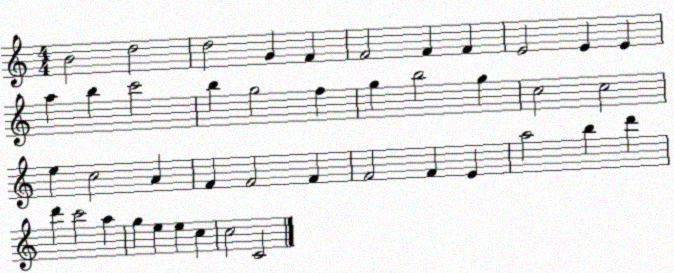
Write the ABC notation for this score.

X:1
T:
M:4/4
L:1/8
K:C
B4 d4 | d4 G2 F2 | F4 F2 F2 | E4 E2 E2 |
a2 b2 c'4 | b2 g4 f2 | g2 b4 g2 | c4 c4 |
e2 c4 A2 | F2 F4 F2 | F4 F2 E2 | a4 b2 d'2 |
d'2 c'4 a2 | g2 e2 e2 c2 | c4 C4 |]